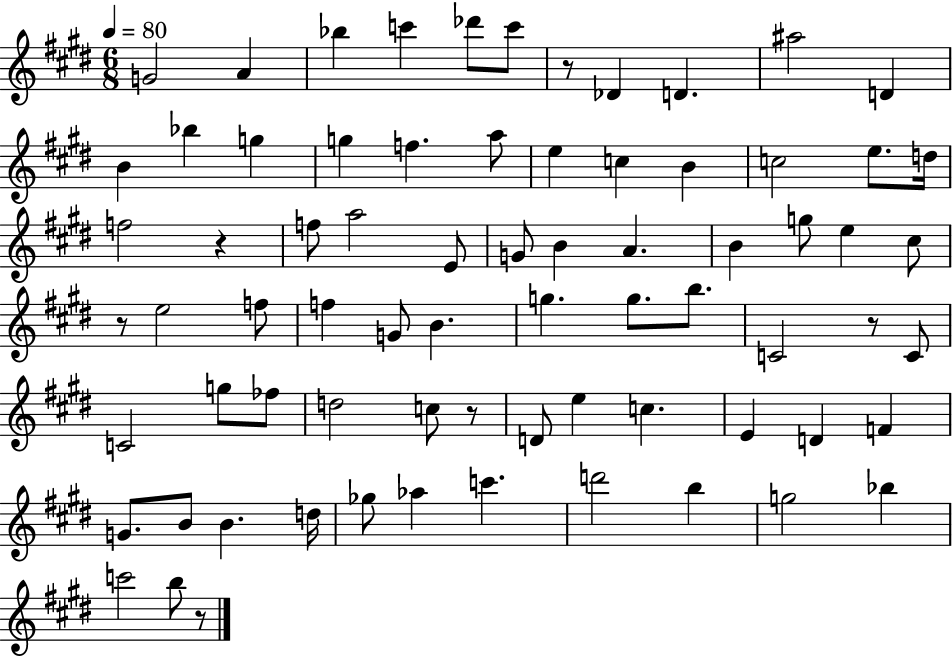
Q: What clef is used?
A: treble